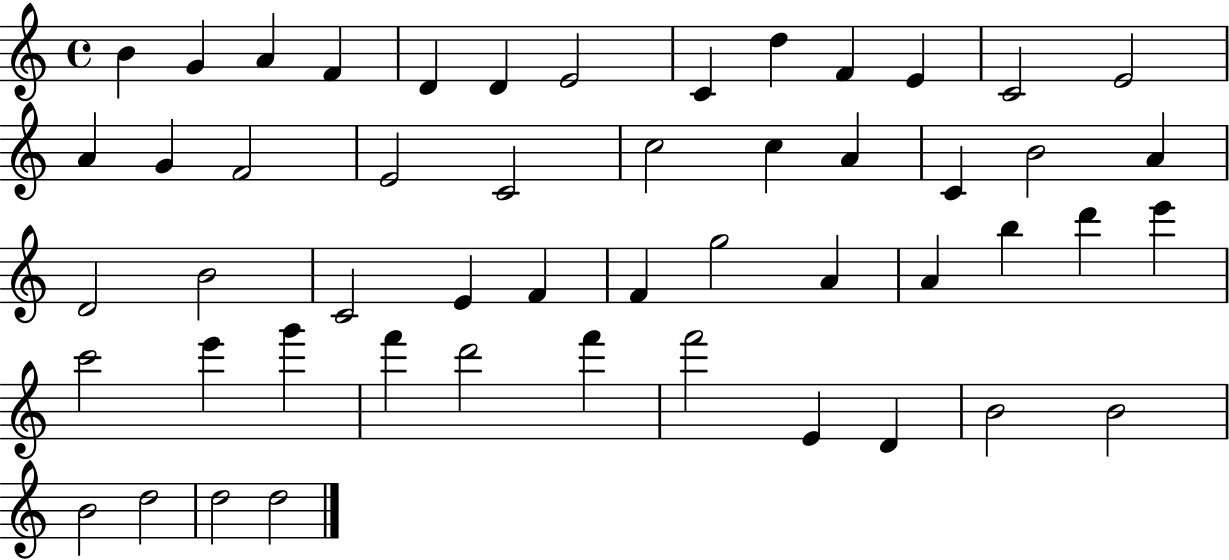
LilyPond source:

{
  \clef treble
  \time 4/4
  \defaultTimeSignature
  \key c \major
  b'4 g'4 a'4 f'4 | d'4 d'4 e'2 | c'4 d''4 f'4 e'4 | c'2 e'2 | \break a'4 g'4 f'2 | e'2 c'2 | c''2 c''4 a'4 | c'4 b'2 a'4 | \break d'2 b'2 | c'2 e'4 f'4 | f'4 g''2 a'4 | a'4 b''4 d'''4 e'''4 | \break c'''2 e'''4 g'''4 | f'''4 d'''2 f'''4 | f'''2 e'4 d'4 | b'2 b'2 | \break b'2 d''2 | d''2 d''2 | \bar "|."
}